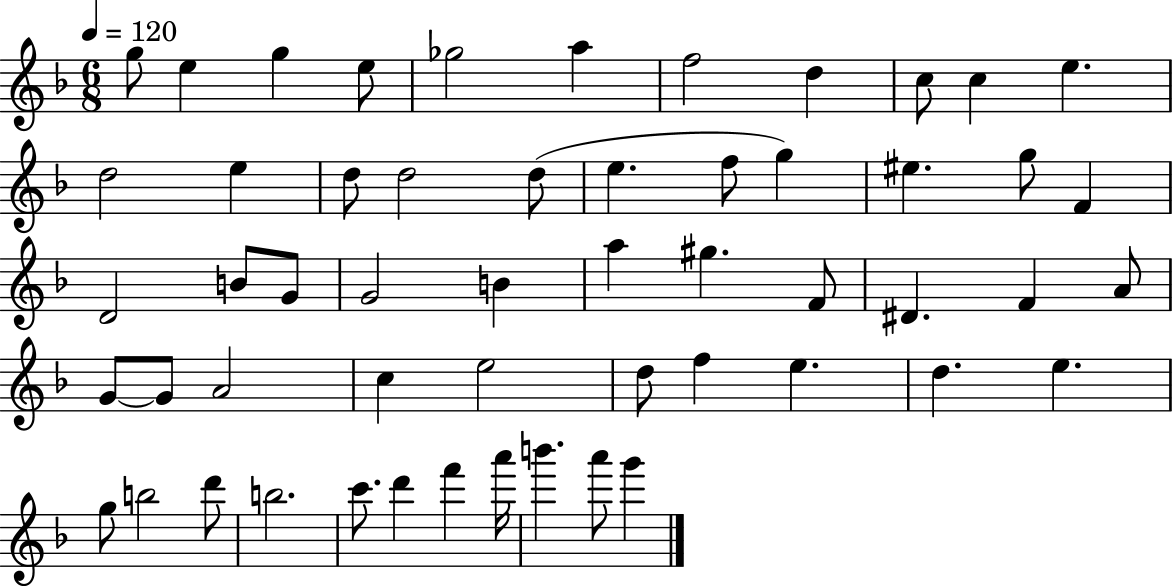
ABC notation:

X:1
T:
M:6/8
L:1/8
Q:1/4=120
K:F
g e2 g2 e | _g4 a2 | f4 d2 | c c2 e3 |
d4 e2 | d d4 (d | e3 f g2) | ^e3 g F2 |
D4 =B G | G4 =B2 | a2 ^g3 F | ^D3 F2 A |
G- G A4 | c2 e4 | d f2 e3 | d3 e3 |
g =b4 d' | =b6 | c'3/2 d'2 f'2 a'/2 | =b'3 a' g'2 |]